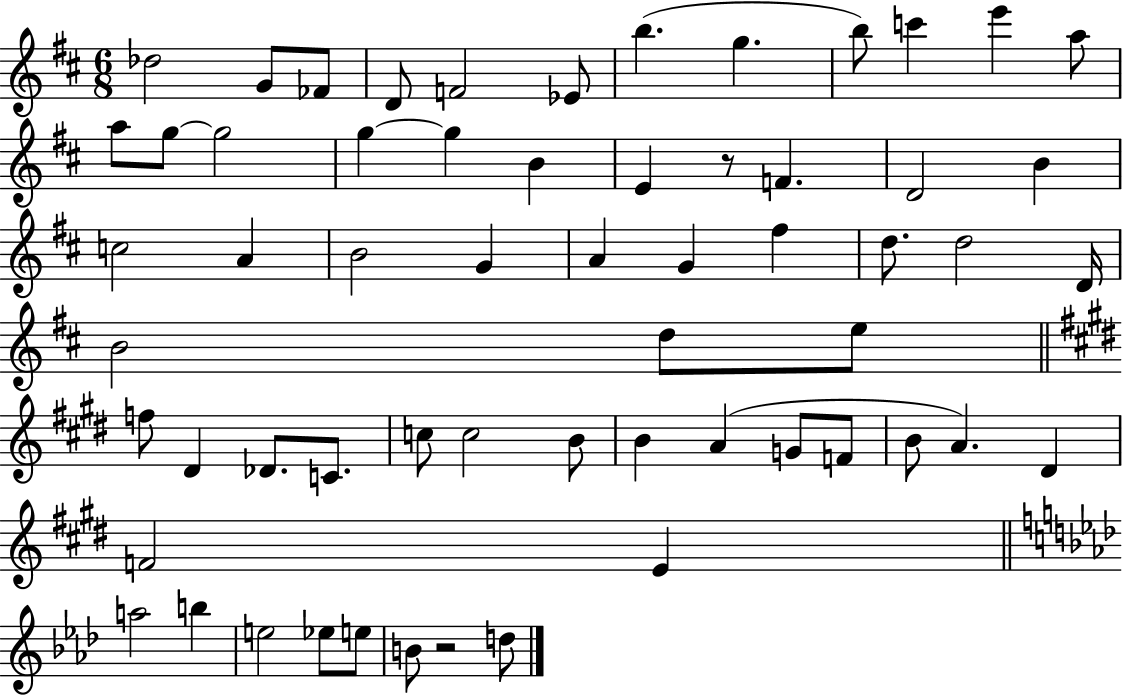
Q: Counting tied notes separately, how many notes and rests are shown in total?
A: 60